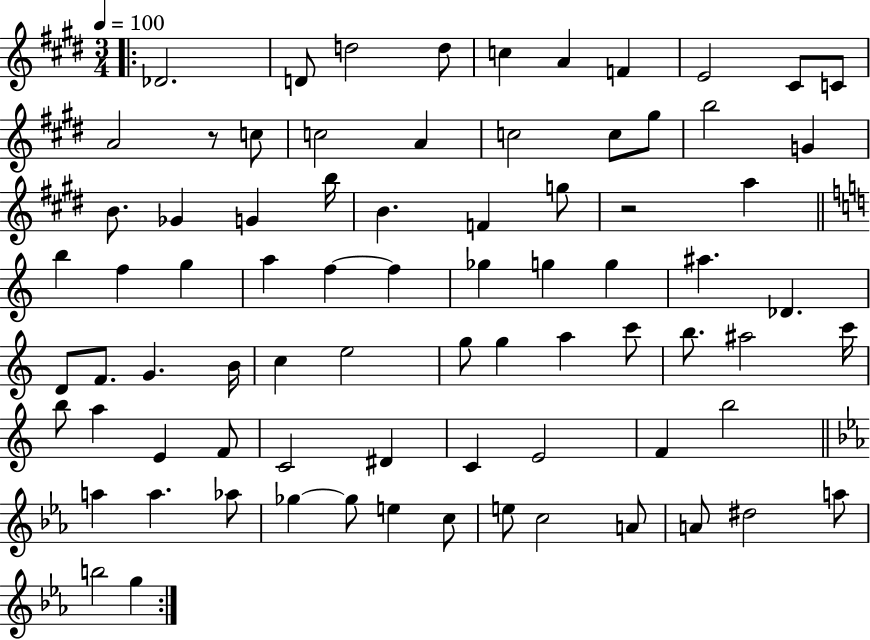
X:1
T:
M:3/4
L:1/8
Q:1/4=100
K:E
|: _D6 | =D =d4 =d | =c2 A2 =F2 | E4 C =C |
A4 z =c | =c4 A2 | =c4 =c g | b4 =G2 |
B3/2 _G2 =G2 b/2 | B3 =F2 =g | z4 a2 ||
K:C
b2 f2 g2 | a2 f2- f2 | _g2 =g2 =g2 | ^a3 _D3 |
D F3/2 G3 B/2 | c2 e4 | g g2 a2 c' | b3/2 ^a4 c'/2 |
b a2 E2 F | C4 ^D2 | C2 E4 | F2 b4 ||
K:Eb
=a2 =a3 _a | _g2- _g =e2 c | =e c4 =A | =A ^d4 =a |
=b4 g2 :|